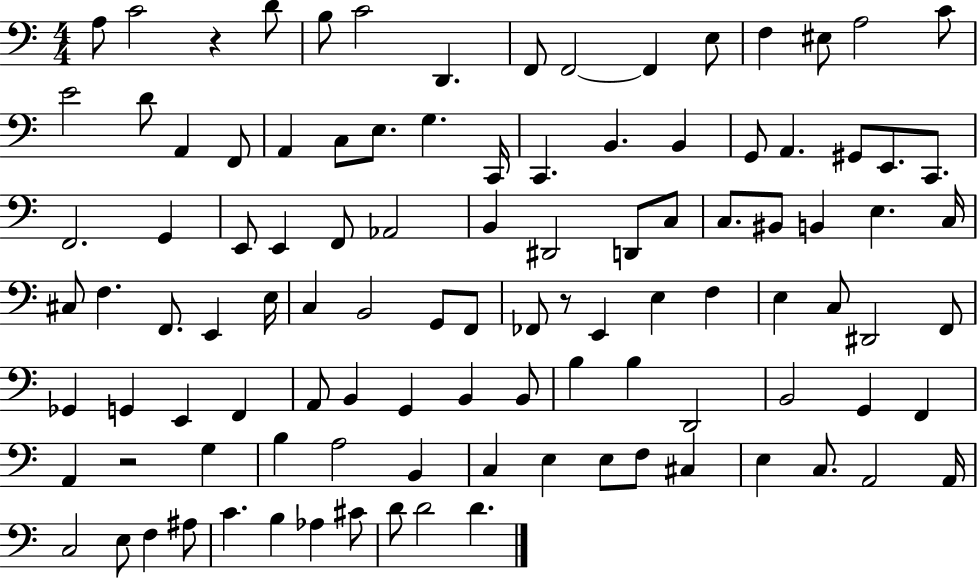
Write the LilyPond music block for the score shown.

{
  \clef bass
  \numericTimeSignature
  \time 4/4
  \key c \major
  a8 c'2 r4 d'8 | b8 c'2 d,4. | f,8 f,2~ f,4 e8 | f4 eis8 a2 c'8 | \break e'2 d'8 a,4 f,8 | a,4 c8 e8. g4. c,16 | c,4. b,4. b,4 | g,8 a,4. gis,8 e,8. c,8. | \break f,2. g,4 | e,8 e,4 f,8 aes,2 | b,4 dis,2 d,8 c8 | c8. bis,8 b,4 e4. c16 | \break cis8 f4. f,8. e,4 e16 | c4 b,2 g,8 f,8 | fes,8 r8 e,4 e4 f4 | e4 c8 dis,2 f,8 | \break ges,4 g,4 e,4 f,4 | a,8 b,4 g,4 b,4 b,8 | b4 b4 d,2 | b,2 g,4 f,4 | \break a,4 r2 g4 | b4 a2 b,4 | c4 e4 e8 f8 cis4 | e4 c8. a,2 a,16 | \break c2 e8 f4 ais8 | c'4. b4 aes4 cis'8 | d'8 d'2 d'4. | \bar "|."
}